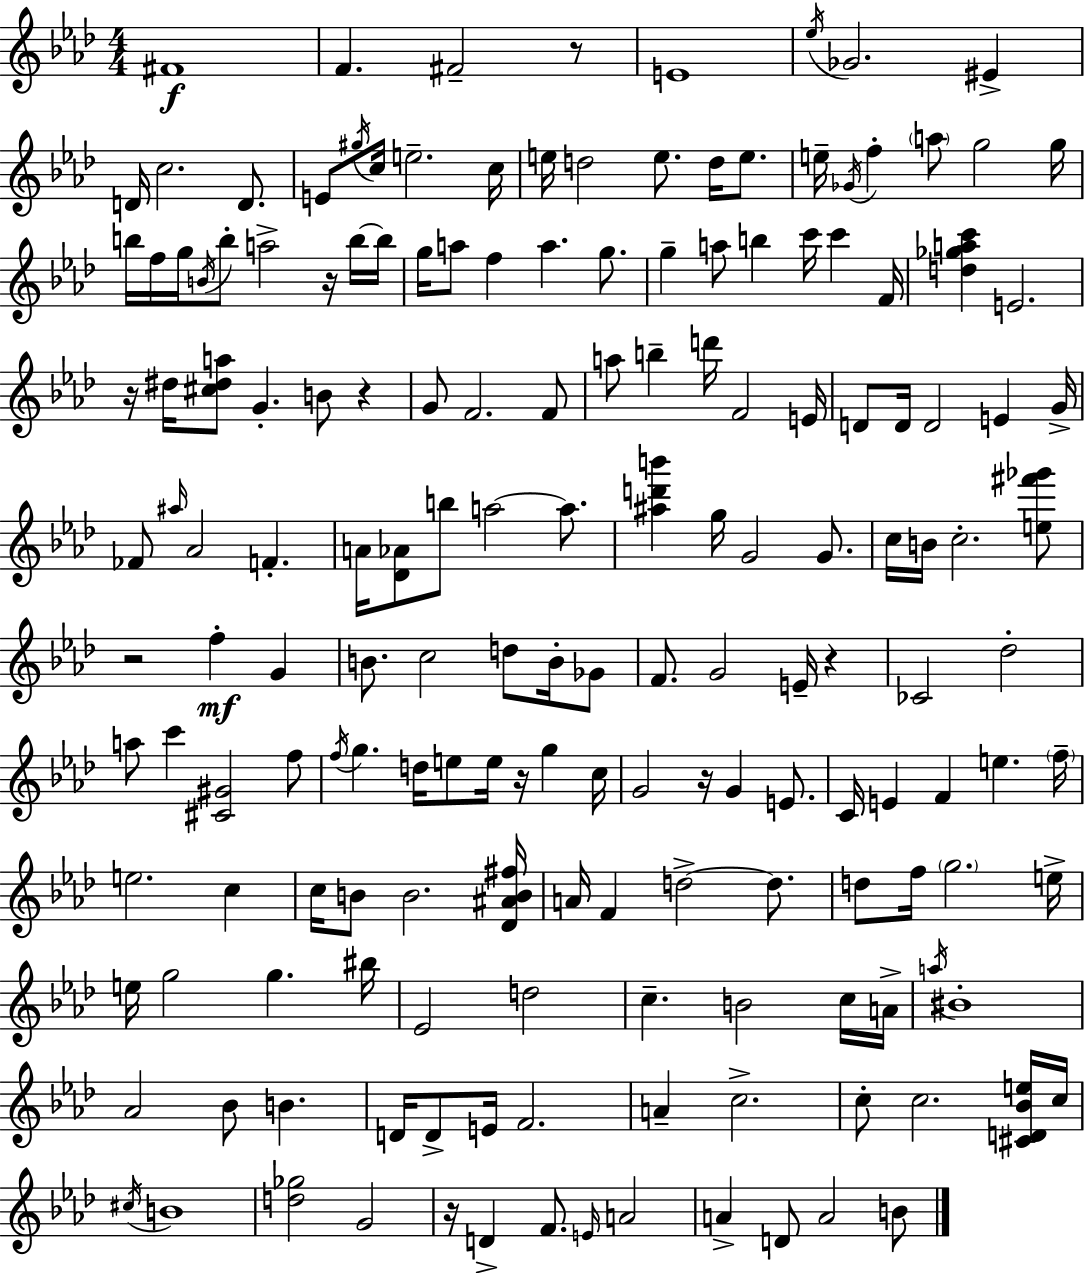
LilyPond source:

{
  \clef treble
  \numericTimeSignature
  \time 4/4
  \key f \minor
  fis'1\f | f'4. fis'2-- r8 | e'1 | \acciaccatura { ees''16 } ges'2. eis'4-> | \break d'16 c''2. d'8. | e'8 \acciaccatura { gis''16 } c''16 e''2.-- c''16 | e''16 d''2 e''8. d''16 e''8. | e''16-- \acciaccatura { ges'16 } f''4-. \parenthesize a''8 g''2 g''16 | \break b''16 f''16 g''16 \acciaccatura { b'16 } b''8-. a''2-> r16 b''16~ b''16 | g''16 a''8 f''4 a''4. g''8. | g''4-- a''8 b''4 c'''16 c'''4 f'16 | <d'' ges'' a'' c'''>4 e'2. | \break r16 dis''16 <cis'' dis'' a''>8 g'4.-. b'8 r4 | g'8 f'2. f'8 | a''8 b''4-- d'''16 f'2 e'16 | d'8 d'16 d'2 e'4 g'16-> | \break fes'8 \grace { ais''16 } aes'2 f'4.-. | a'16 <des' aes'>8 b''8 a''2~ a''8. | <ais'' d''' b'''>4 g''16 g'2 g'8. | c''16 b'16 c''2.-. <e'' fis''' ges'''>8 | \break r2 f''4-.\mf g'4 | b'8. c''2 d''8 b'16-. ges'8 | f'8. g'2 e'16-- r4 | ces'2 des''2-. | \break a''8 c'''4 <cis' gis'>2 f''8 | \acciaccatura { f''16 } g''4. d''16 e''8 e''16 r16 g''4 c''16 | g'2 r16 g'4 e'8. | c'16 e'4 f'4 e''4. \parenthesize f''16-- | \break e''2. c''4 | c''16 b'8 b'2. <des' ais' b' fis''>16 | a'16 f'4 d''2->~ d''8. | d''8 f''16 \parenthesize g''2. e''16-> | \break e''16 g''2 g''4. bis''16 | ees'2 d''2 | c''4.-- b'2 c''16 a'16-> | \acciaccatura { a''16 } bis'1-. | \break aes'2 bes'8 b'4. | d'16 d'8-> e'16 f'2. | a'4-- c''2.-> | c''8-. c''2. <cis' d' bes' e''>16 c''16 | \break \acciaccatura { cis''16 } b'1 | <d'' ges''>2 g'2 | r16 d'4-> f'8. \grace { e'16 } a'2 | a'4-> d'8 a'2 b'8 | \break \bar "|."
}